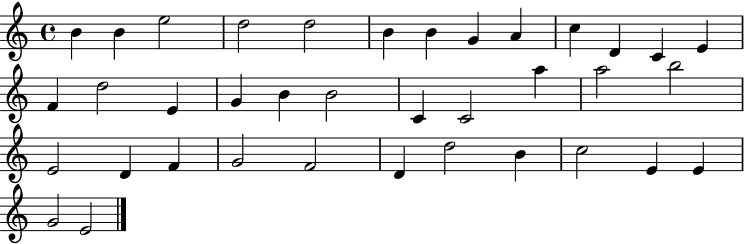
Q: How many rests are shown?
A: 0